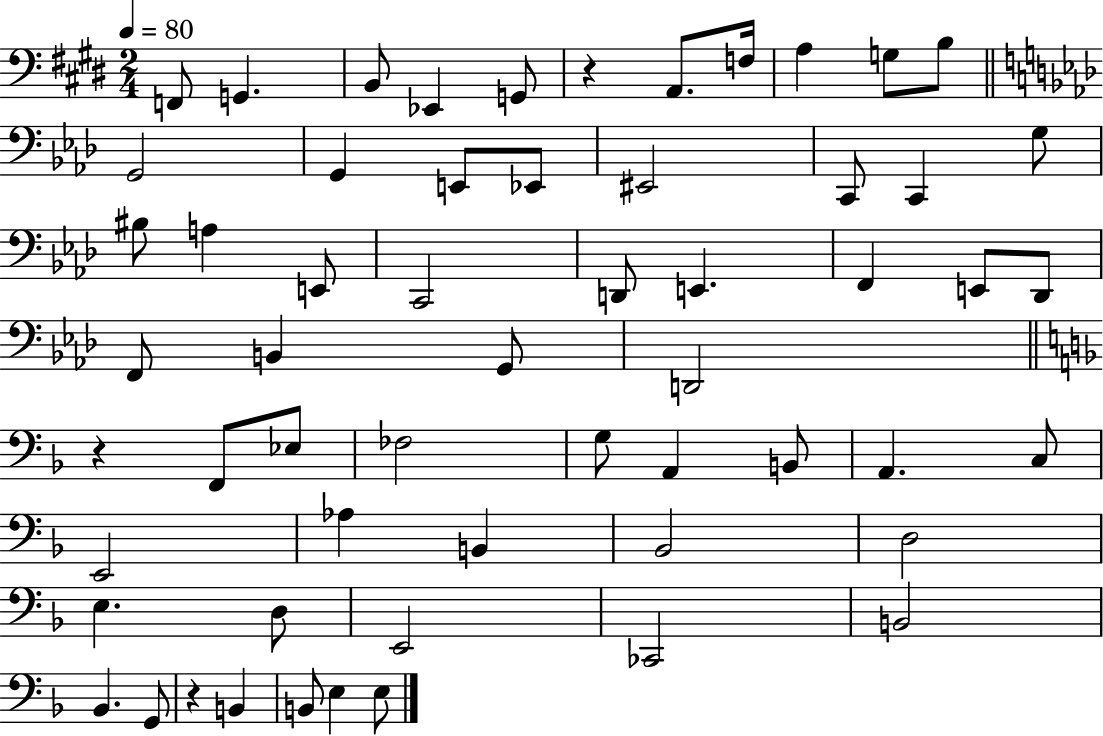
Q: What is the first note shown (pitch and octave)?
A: F2